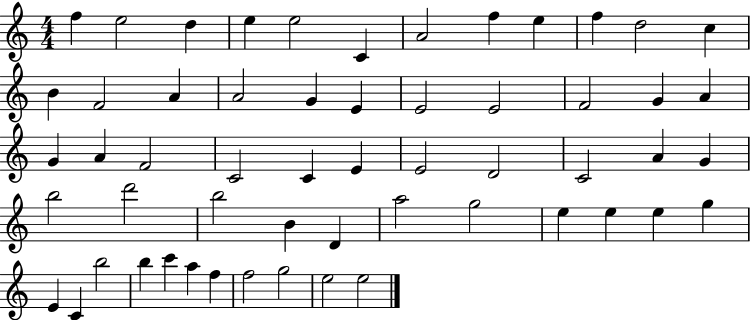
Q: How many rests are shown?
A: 0